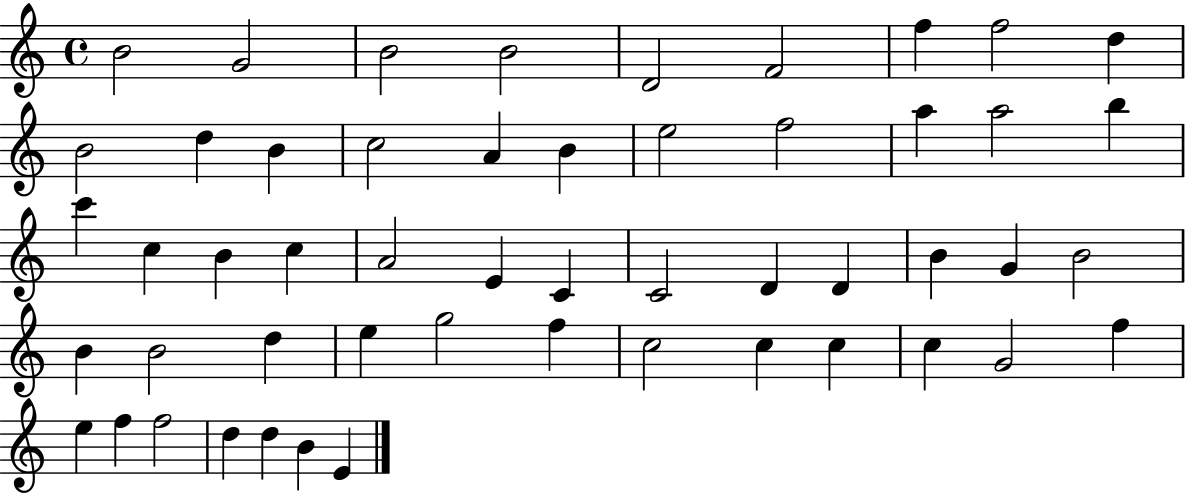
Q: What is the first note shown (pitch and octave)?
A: B4